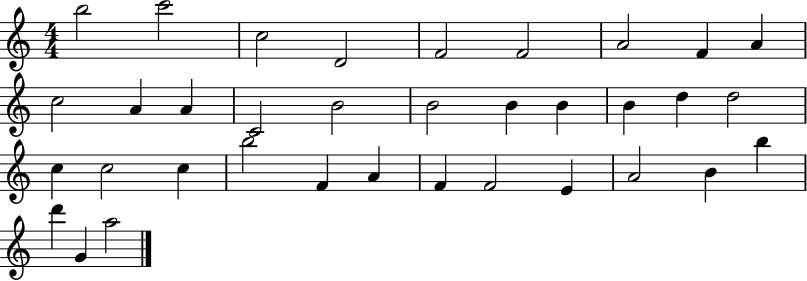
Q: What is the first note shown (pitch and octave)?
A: B5